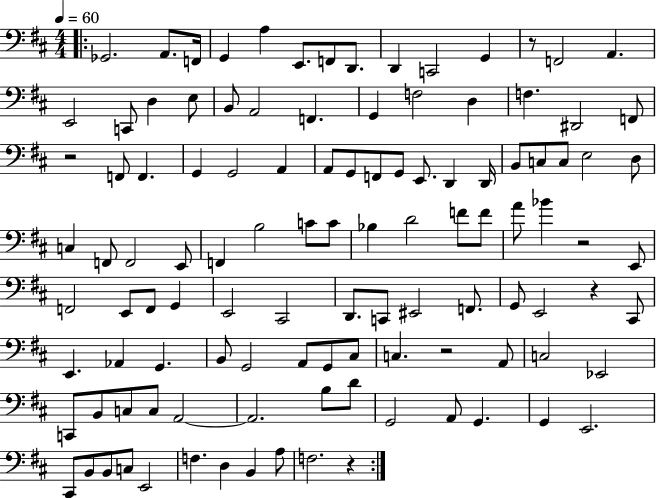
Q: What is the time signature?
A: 4/4